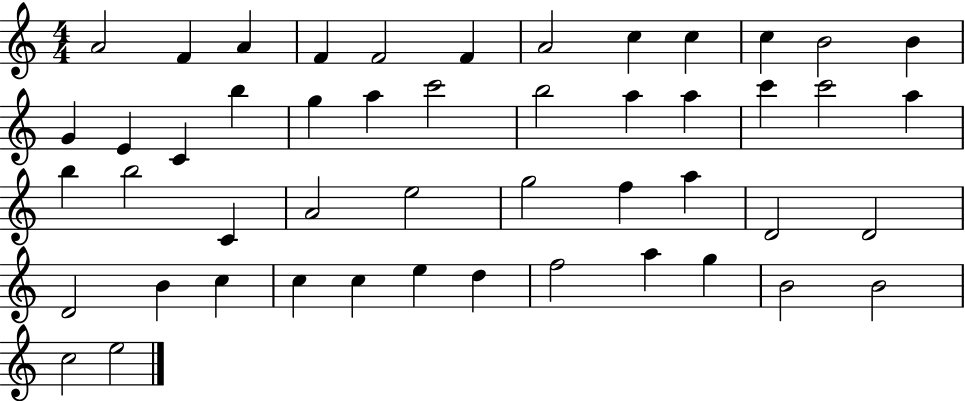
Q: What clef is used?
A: treble